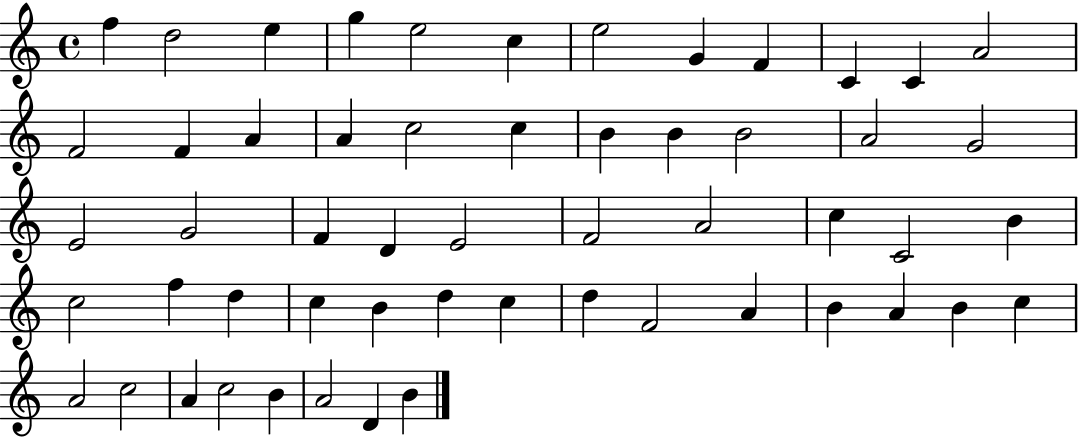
X:1
T:
M:C
L:1/8
K:C
f2 d4 e2 | g2 e4 c2 | e4 G2 F2 | C2 C2 A4 |
F4 F2 A2 | A2 c4 c2 | B2 B2 B4 | A4 G4 |
E4 G4 | F2 D2 E4 | F4 A4 | c2 C4 B2 |
c4 f2 d2 | c2 B2 d2 c2 | d2 F4 A2 | B2 A2 B2 c2 |
A4 c4 | A2 c4 B2 | A4 D2 B2 |]